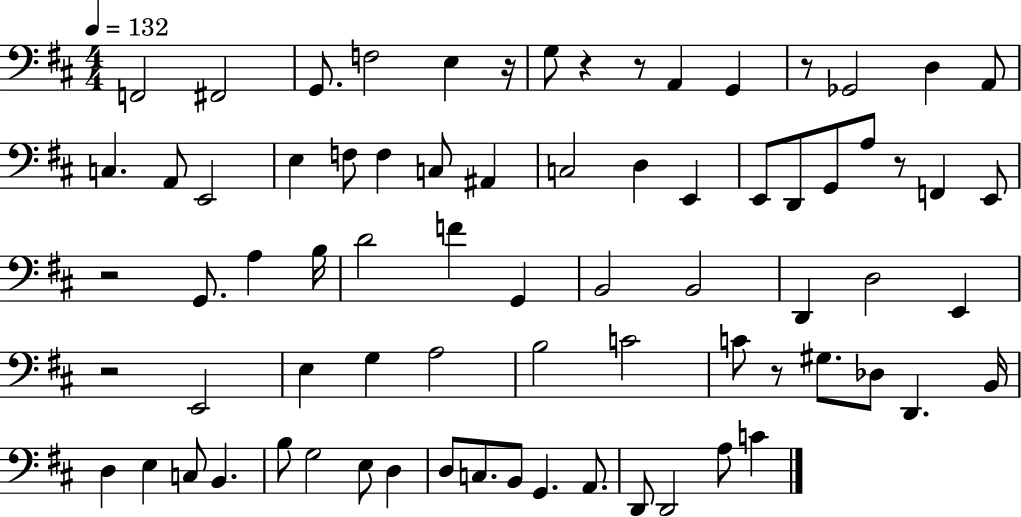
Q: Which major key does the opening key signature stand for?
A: D major